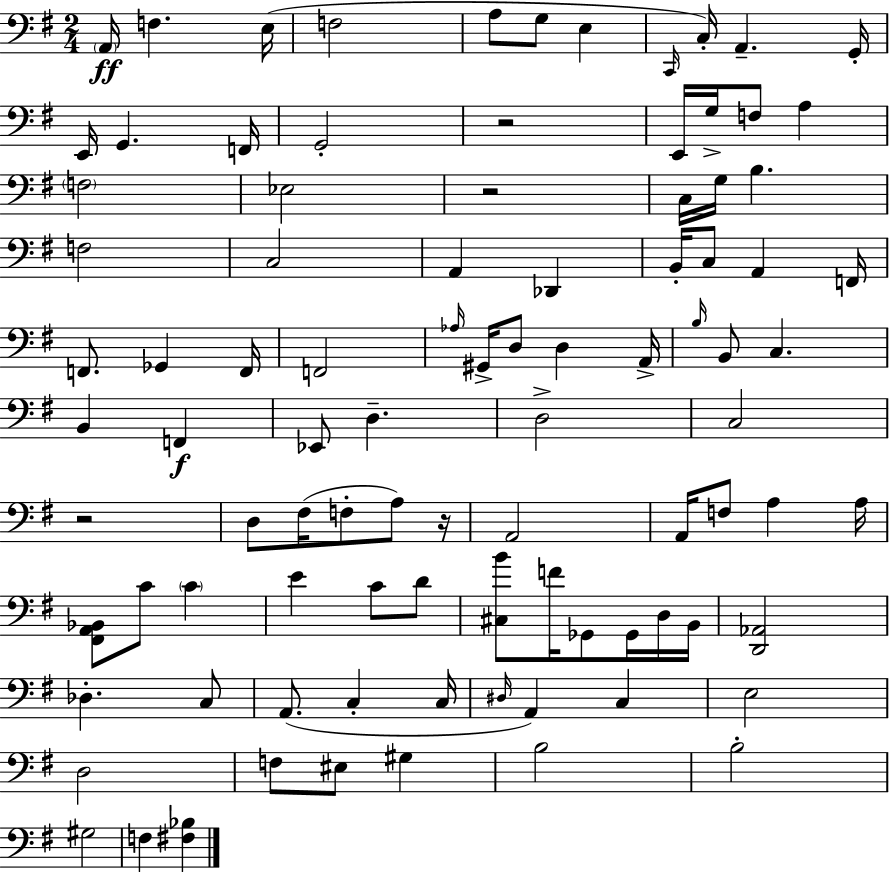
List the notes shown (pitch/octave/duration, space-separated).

A2/s F3/q. E3/s F3/h A3/e G3/e E3/q {C2/s} C3/s A2/q. G2/s E2/s G2/q. F2/s G2/h R/h E2/s G3/s F3/e A3/q F3/h Eb3/h R/h C3/s G3/s B3/q. F3/h C3/h A2/q Db2/q B2/s C3/e A2/q F2/s F2/e. Gb2/q F2/s F2/h {Ab3/s} G#2/s D3/e D3/q A2/s {B3/s} B2/e C3/q. B2/q F2/q Eb2/e D3/q. D3/h C3/h R/h D3/e F#3/s F3/e A3/e R/s A2/h A2/s F3/e A3/q A3/s [F#2,A2,Bb2]/e C4/e C4/q E4/q C4/e D4/e [C#3,B4]/e F4/s Gb2/e Gb2/s D3/s B2/s [D2,Ab2]/h Db3/q. C3/e A2/e. C3/q C3/s {D#3/s} A2/q C3/q E3/h D3/h F3/e E#3/e G#3/q B3/h B3/h G#3/h F3/q [F#3,Bb3]/q